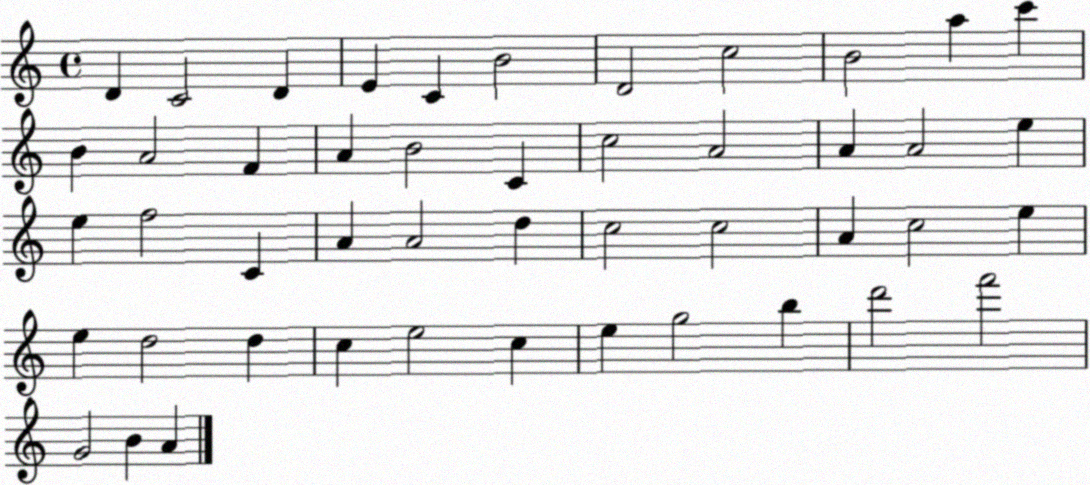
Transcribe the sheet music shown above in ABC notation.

X:1
T:
M:C
L:1/8
K:C
D2 C4 D2 | E2 C2 B4 | D4 c4 | B4 a2 c'2 |
B2 A4 F2 | A2 B4 C2 | c4 A4 | A2 A4 e2 |
e2 f4 C2 | A2 A4 d2 | c4 c4 | A2 c4 e2 |
e2 d4 d2 | c2 e4 c2 | e2 g4 b2 | d'4 f'4 |
G4 B2 A2 |]